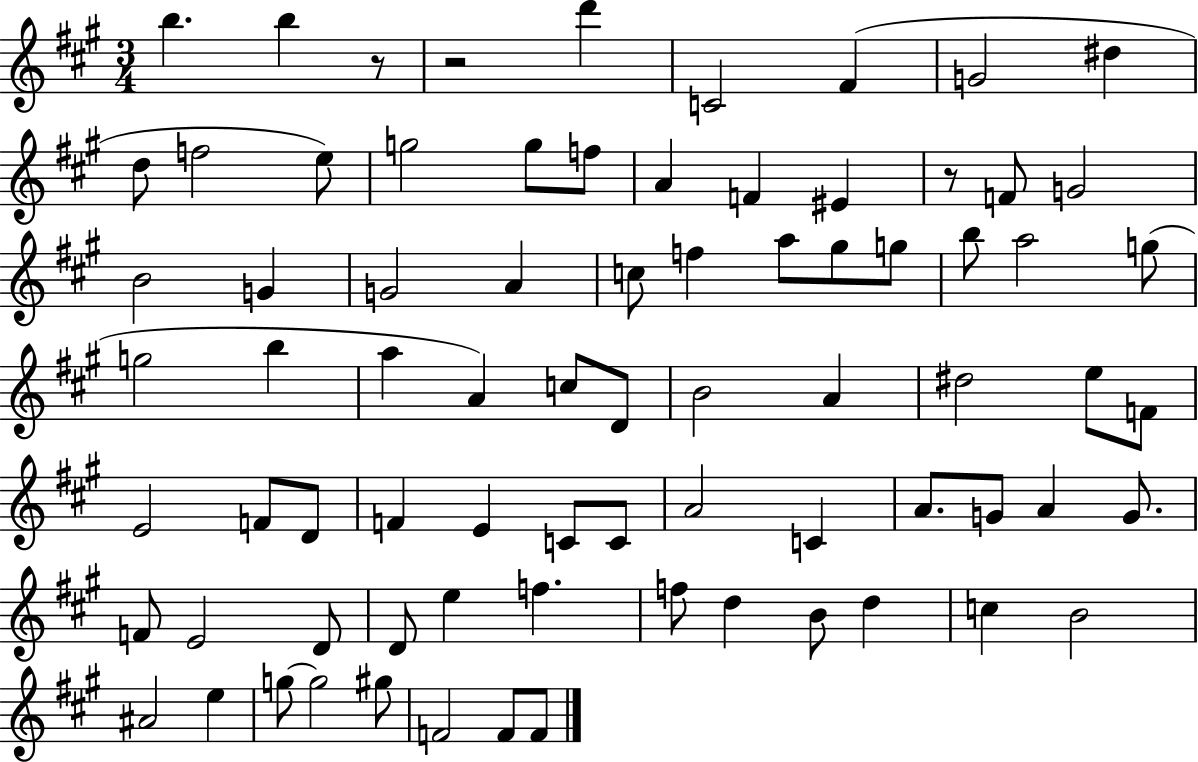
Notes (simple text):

B5/q. B5/q R/e R/h D6/q C4/h F#4/q G4/h D#5/q D5/e F5/h E5/e G5/h G5/e F5/e A4/q F4/q E#4/q R/e F4/e G4/h B4/h G4/q G4/h A4/q C5/e F5/q A5/e G#5/e G5/e B5/e A5/h G5/e G5/h B5/q A5/q A4/q C5/e D4/e B4/h A4/q D#5/h E5/e F4/e E4/h F4/e D4/e F4/q E4/q C4/e C4/e A4/h C4/q A4/e. G4/e A4/q G4/e. F4/e E4/h D4/e D4/e E5/q F5/q. F5/e D5/q B4/e D5/q C5/q B4/h A#4/h E5/q G5/e G5/h G#5/e F4/h F4/e F4/e